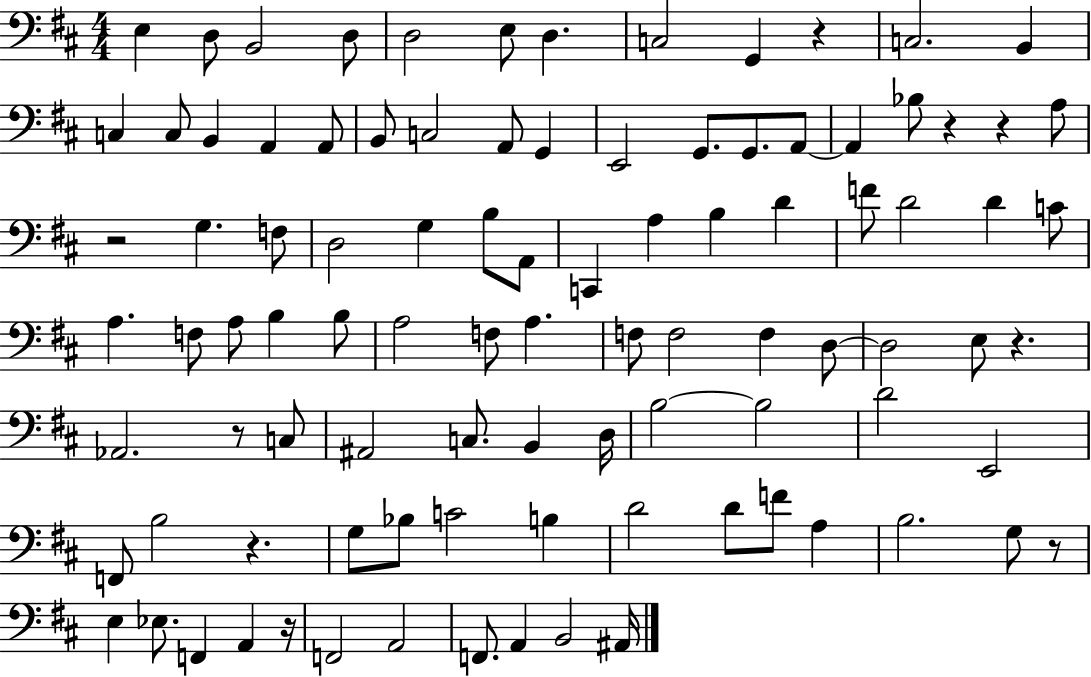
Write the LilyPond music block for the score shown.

{
  \clef bass
  \numericTimeSignature
  \time 4/4
  \key d \major
  e4 d8 b,2 d8 | d2 e8 d4. | c2 g,4 r4 | c2. b,4 | \break c4 c8 b,4 a,4 a,8 | b,8 c2 a,8 g,4 | e,2 g,8. g,8. a,8~ | a,4 bes8 r4 r4 a8 | \break r2 g4. f8 | d2 g4 b8 a,8 | c,4 a4 b4 d'4 | f'8 d'2 d'4 c'8 | \break a4. f8 a8 b4 b8 | a2 f8 a4. | f8 f2 f4 d8~ | d2 e8 r4. | \break aes,2. r8 c8 | ais,2 c8. b,4 d16 | b2~ b2 | d'2 e,2 | \break f,8 b2 r4. | g8 bes8 c'2 b4 | d'2 d'8 f'8 a4 | b2. g8 r8 | \break e4 ees8. f,4 a,4 r16 | f,2 a,2 | f,8. a,4 b,2 ais,16 | \bar "|."
}